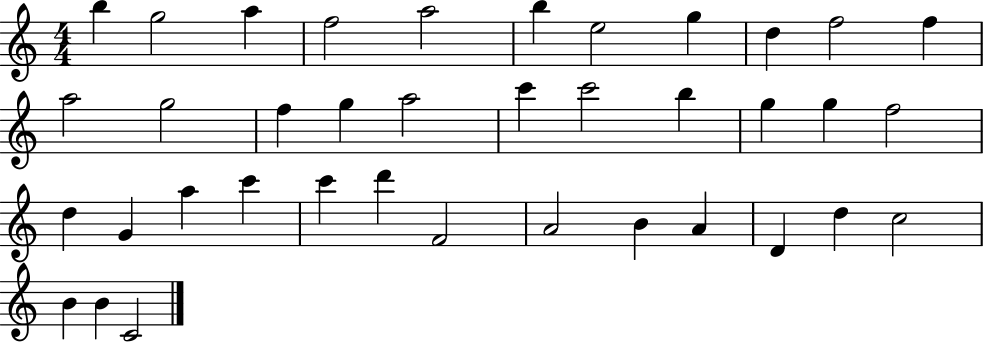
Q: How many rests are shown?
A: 0